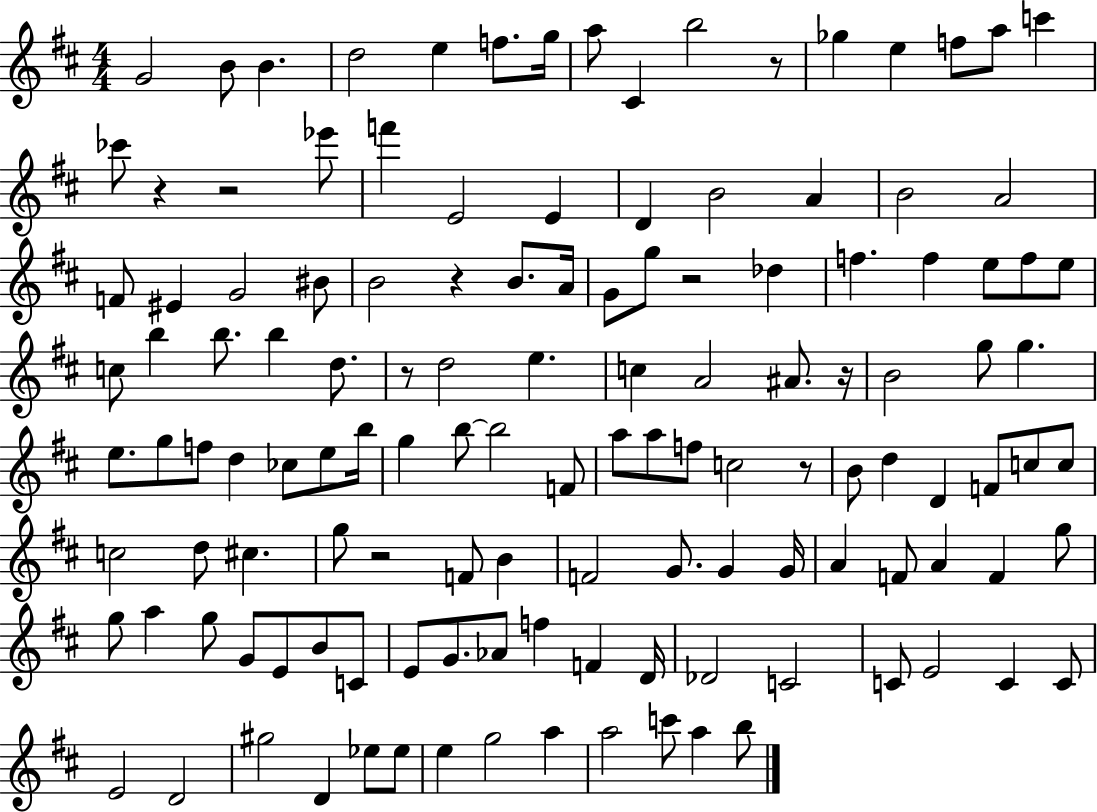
G4/h B4/e B4/q. D5/h E5/q F5/e. G5/s A5/e C#4/q B5/h R/e Gb5/q E5/q F5/e A5/e C6/q Cb6/e R/q R/h Eb6/e F6/q E4/h E4/q D4/q B4/h A4/q B4/h A4/h F4/e E#4/q G4/h B#4/e B4/h R/q B4/e. A4/s G4/e G5/e R/h Db5/q F5/q. F5/q E5/e F5/e E5/e C5/e B5/q B5/e. B5/q D5/e. R/e D5/h E5/q. C5/q A4/h A#4/e. R/s B4/h G5/e G5/q. E5/e. G5/e F5/e D5/q Cb5/e E5/e B5/s G5/q B5/e B5/h F4/e A5/e A5/e F5/e C5/h R/e B4/e D5/q D4/q F4/e C5/e C5/e C5/h D5/e C#5/q. G5/e R/h F4/e B4/q F4/h G4/e. G4/q G4/s A4/q F4/e A4/q F4/q G5/e G5/e A5/q G5/e G4/e E4/e B4/e C4/e E4/e G4/e. Ab4/e F5/q F4/q D4/s Db4/h C4/h C4/e E4/h C4/q C4/e E4/h D4/h G#5/h D4/q Eb5/e Eb5/e E5/q G5/h A5/q A5/h C6/e A5/q B5/e